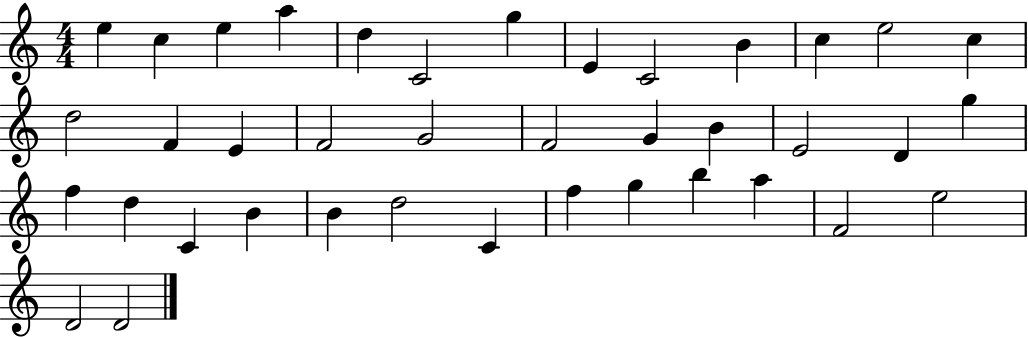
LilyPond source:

{
  \clef treble
  \numericTimeSignature
  \time 4/4
  \key c \major
  e''4 c''4 e''4 a''4 | d''4 c'2 g''4 | e'4 c'2 b'4 | c''4 e''2 c''4 | \break d''2 f'4 e'4 | f'2 g'2 | f'2 g'4 b'4 | e'2 d'4 g''4 | \break f''4 d''4 c'4 b'4 | b'4 d''2 c'4 | f''4 g''4 b''4 a''4 | f'2 e''2 | \break d'2 d'2 | \bar "|."
}